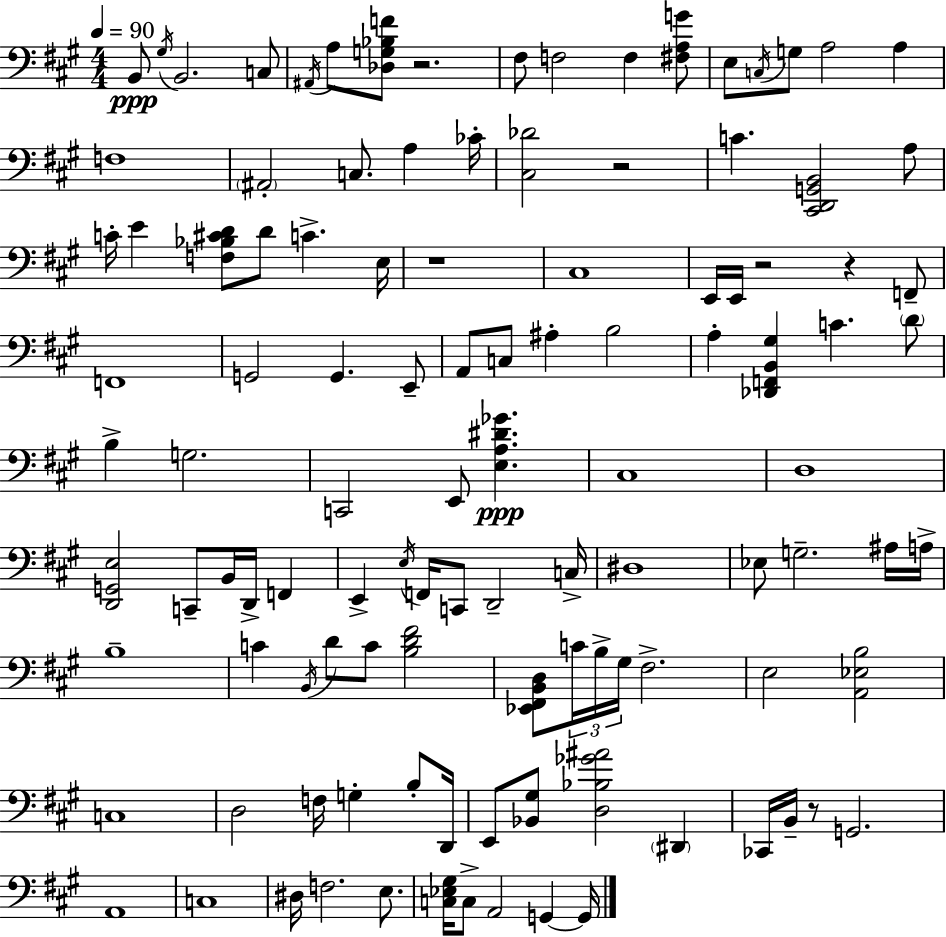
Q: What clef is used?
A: bass